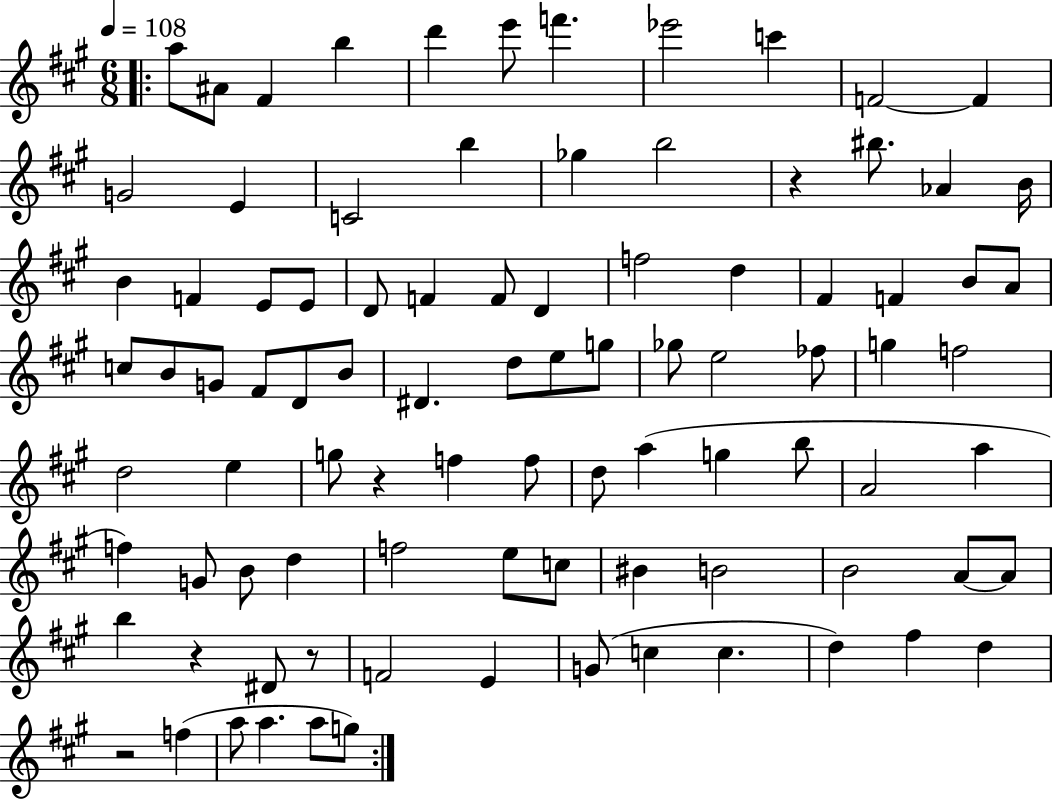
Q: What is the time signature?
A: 6/8